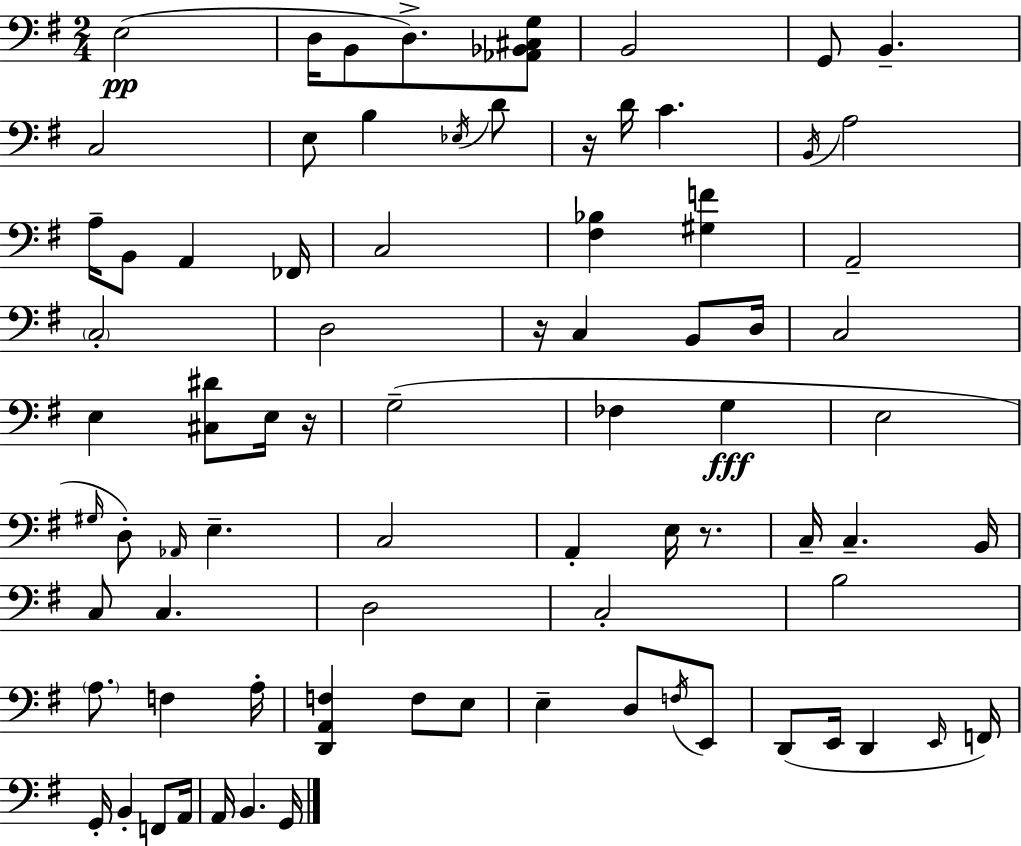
{
  \clef bass
  \numericTimeSignature
  \time 2/4
  \key g \major
  e2(\pp | d16 b,8 d8.->) <aes, bes, cis g>8 | b,2 | g,8 b,4.-- | \break c2 | e8 b4 \acciaccatura { ees16 } d'8 | r16 d'16 c'4. | \acciaccatura { b,16 } a2 | \break a16-- b,8 a,4 fes,16 | c2 | <fis bes>4 <gis f'>4 | a,2-- | \break \parenthesize c2-. | d2 | r16 c4 b,8 d16 | c2 | \break e4 <cis dis'>8 e16 r16 | g2--( | fes4 g4\fff | e2 | \break \grace { gis16 }) d8-. \grace { aes,16 } e4.-- | c2 | a,4-. e16 r8. | c16-- c4.-- b,16 | \break c8 c4. | d2 | c2-. | b2 | \break \parenthesize a8. f4 a16-. | <d, a, f>4 f8 e8 | e4-- d8 \acciaccatura { f16 } e,8 | d,8( e,16 d,4 \grace { e,16 }) f,16 | \break g,16-. b,4-. f,8 a,16 | a,16 b,4. g,16 | \bar "|."
}